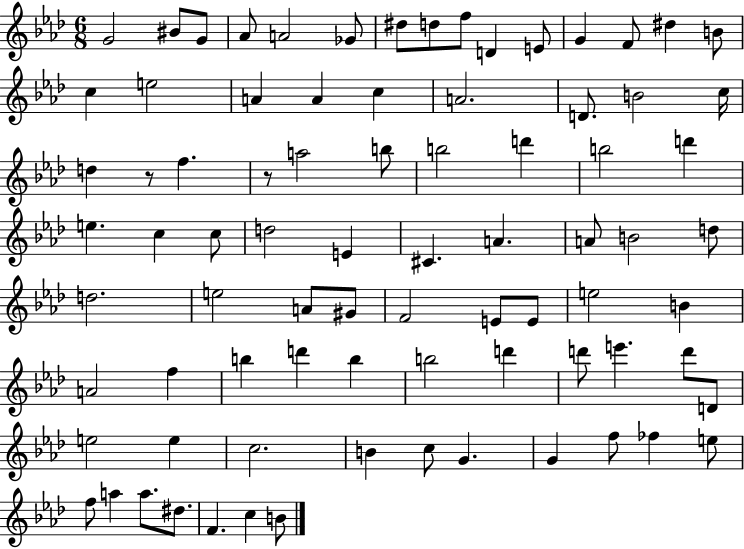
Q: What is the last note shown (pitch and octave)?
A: B4